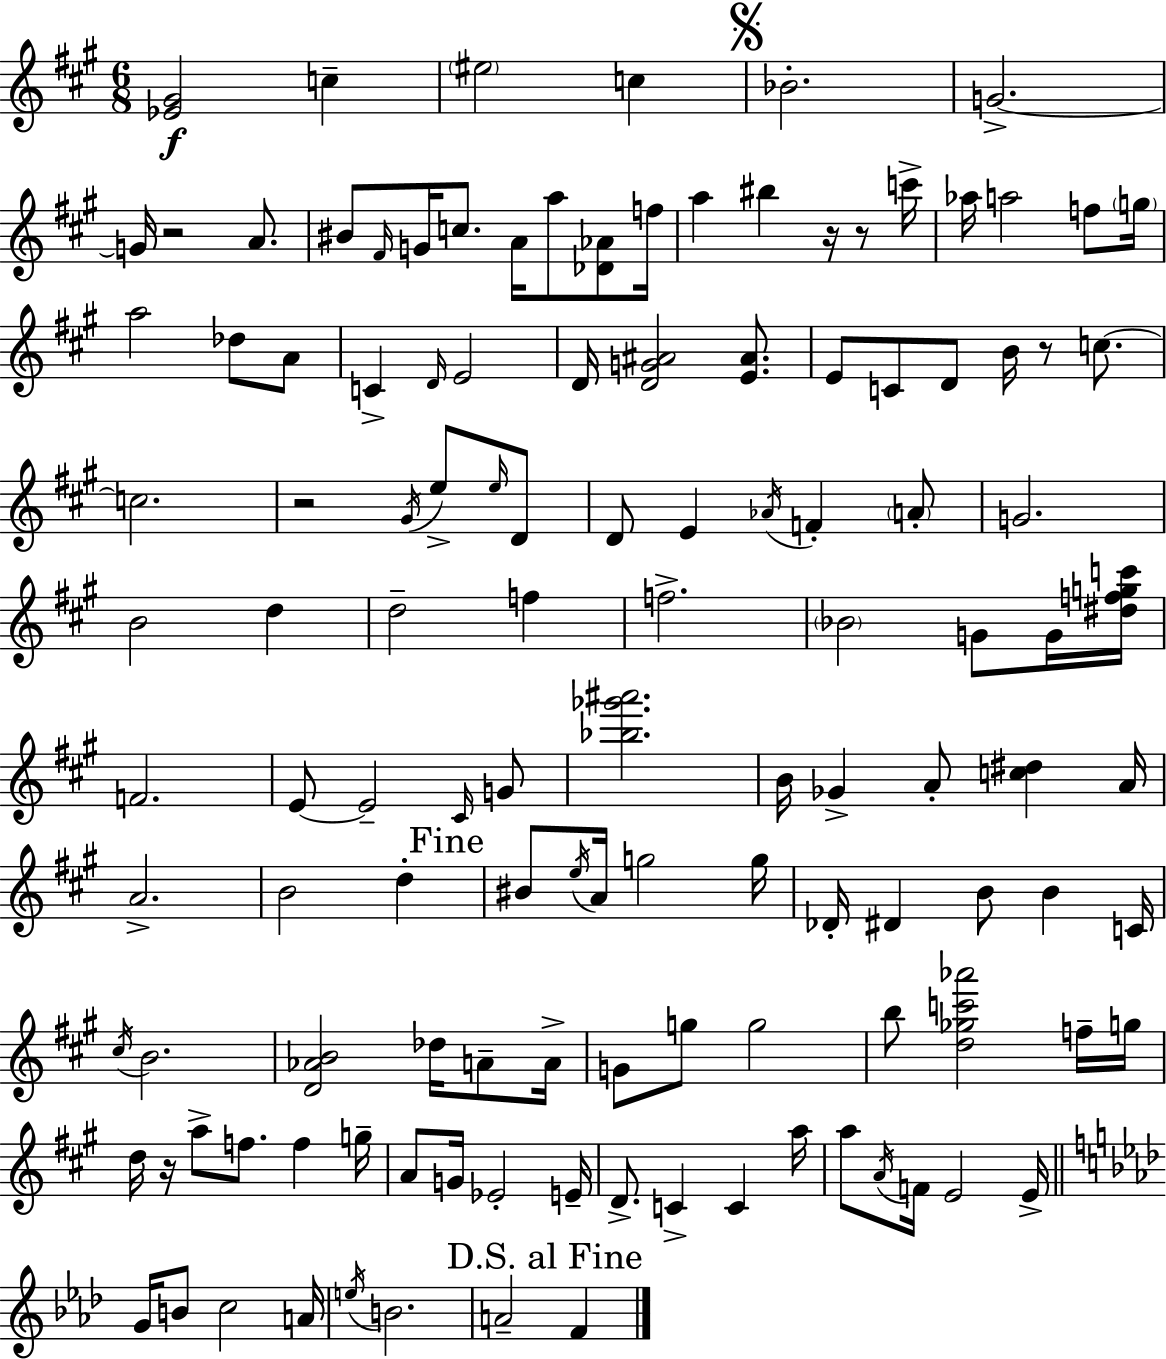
{
  \clef treble
  \numericTimeSignature
  \time 6/8
  \key a \major
  <ees' gis'>2\f c''4-- | \parenthesize eis''2 c''4 | \mark \markup { \musicglyph "scripts.segno" } bes'2.-. | g'2.->~ | \break g'16 r2 a'8. | bis'8 \grace { fis'16 } g'16 c''8. a'16 a''8 <des' aes'>8 f''16 | a''4 bis''4 r16 r8 c'''16-> | aes''16 a''2 f''8 \parenthesize g''16 | \break a''2 des''8 a'8 | c'4-> \grace { d'16 } e'2 | d'16 <d' g' ais'>2 <e' ais'>8. | e'8 c'8 d'8 b'16 r8 c''8.~ | \break c''2. | r2 \acciaccatura { gis'16 } e''8-> \grace { e''16 } d'8 | d'8 e'4 \acciaccatura { aes'16 } f'4-. \parenthesize a'8-. | g'2. | \break b'2 d''4 | d''2-- f''4 | f''2.-> | \parenthesize bes'2 g'8 g'16 <dis'' f'' g'' c'''>16 | \break f'2. | e'8~ e'2-- \grace { cis'16 } g'8 | <bes'' ges''' ais'''>2. | b'16 ges'4-> a'8-. <c'' dis''>4 a'16 | \break a'2.-> | b'2 d''4-. | \once \override Score.RehearsalMark.break-visibility = #begin-of-line-invisible \once \override Score.RehearsalMark.self-alignment-X = #RIGHT \mark "Fine" bis'8 \acciaccatura { e''16 } a'16 g''2 g''16 | des'16-. dis'4 b'8 b'4 c'16 | \break \acciaccatura { cis''16 } b'2. | <d' aes' b'>2 des''16 a'8-- a'16-> | g'8 g''8 g''2 | b''8 <d'' ges'' c''' aes'''>2 f''16-- g''16 | \break d''16 r16 a''8-> f''8. f''4 g''16-- | a'8 g'16 ees'2-. e'16-- | d'8.-> c'4-> c'4 a''16 | a''8 \acciaccatura { a'16 } f'16 e'2 e'16-> | \break \bar "||" \break \key f \minor g'16 b'8 c''2 a'16 | \acciaccatura { e''16 } b'2. | a'2-- f'4 | \once \override Score.RehearsalMark.break-visibility = #begin-of-line-invisible \once \override Score.RehearsalMark.self-alignment-X = #RIGHT \mark "D.S. al Fine" \bar "|."
}